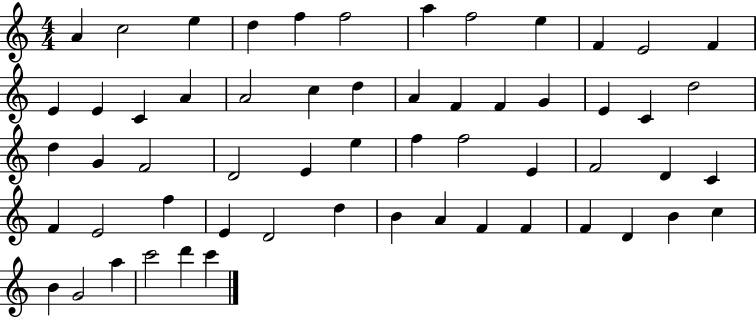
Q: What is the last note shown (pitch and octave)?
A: C6